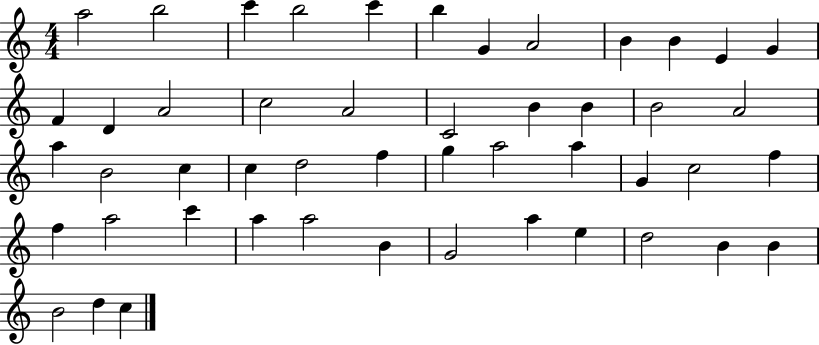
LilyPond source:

{
  \clef treble
  \numericTimeSignature
  \time 4/4
  \key c \major
  a''2 b''2 | c'''4 b''2 c'''4 | b''4 g'4 a'2 | b'4 b'4 e'4 g'4 | \break f'4 d'4 a'2 | c''2 a'2 | c'2 b'4 b'4 | b'2 a'2 | \break a''4 b'2 c''4 | c''4 d''2 f''4 | g''4 a''2 a''4 | g'4 c''2 f''4 | \break f''4 a''2 c'''4 | a''4 a''2 b'4 | g'2 a''4 e''4 | d''2 b'4 b'4 | \break b'2 d''4 c''4 | \bar "|."
}